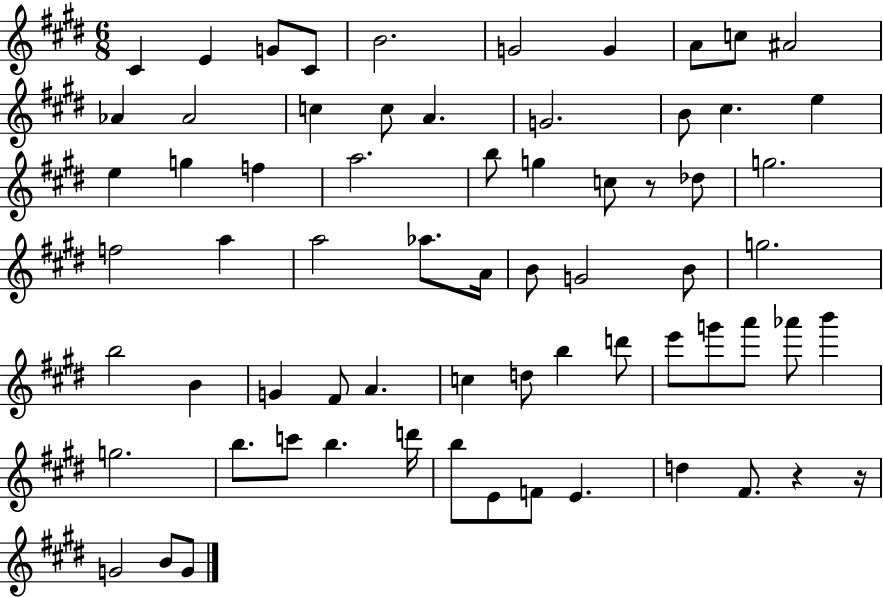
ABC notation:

X:1
T:
M:6/8
L:1/8
K:E
C2 E2 =G C | B6 | =G4 =G2 | A =c ^A4 |
_A2 _A4 | =c2 =c A3 | =G6 | B c3 e2 |
e2 =g2 =f2 | a6 | b =g2 =c z _d | =g6 |
=f4 a2 | a4 _a3/2 =A/2 | B =G4 B | =g6 |
b4 B2 | =G2 F A3 | =c2 =d b2 =d' | e' =g' a' _a' b'2 |
=g6 | b3/2 =c' b3 =d'/2 | b E =F E3 | =d2 F3/2 z2 z/2 |
=G4 B =G |]